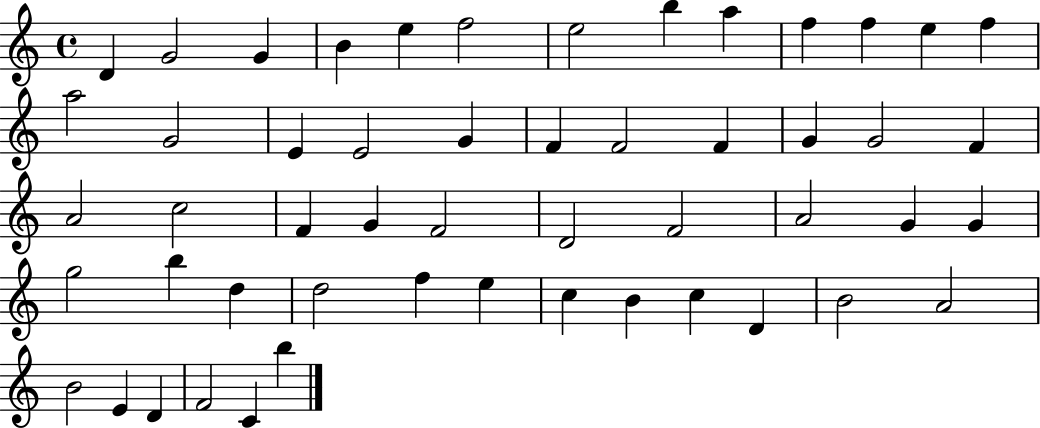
X:1
T:
M:C
L:1/8
K:C
D2 G4 G2 | B2 e2 f4 | e4 b2 a2 | f2 f2 e2 f2 |
a4 G4 | E2 E4 G2 | F2 F4 F2 | G2 G4 F2 |
A4 c4 | F2 G2 F4 | D4 F4 | A4 G2 G2 |
g4 b2 d2 | d4 f2 e2 | c2 B2 c2 D2 | B4 A4 |
B4 E2 D2 | F4 C2 b2 |]